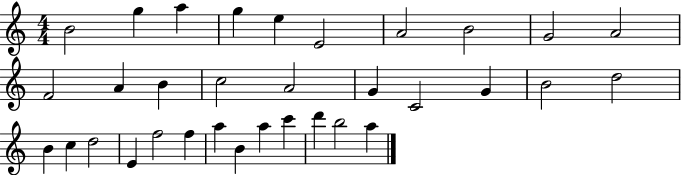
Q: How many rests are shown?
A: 0